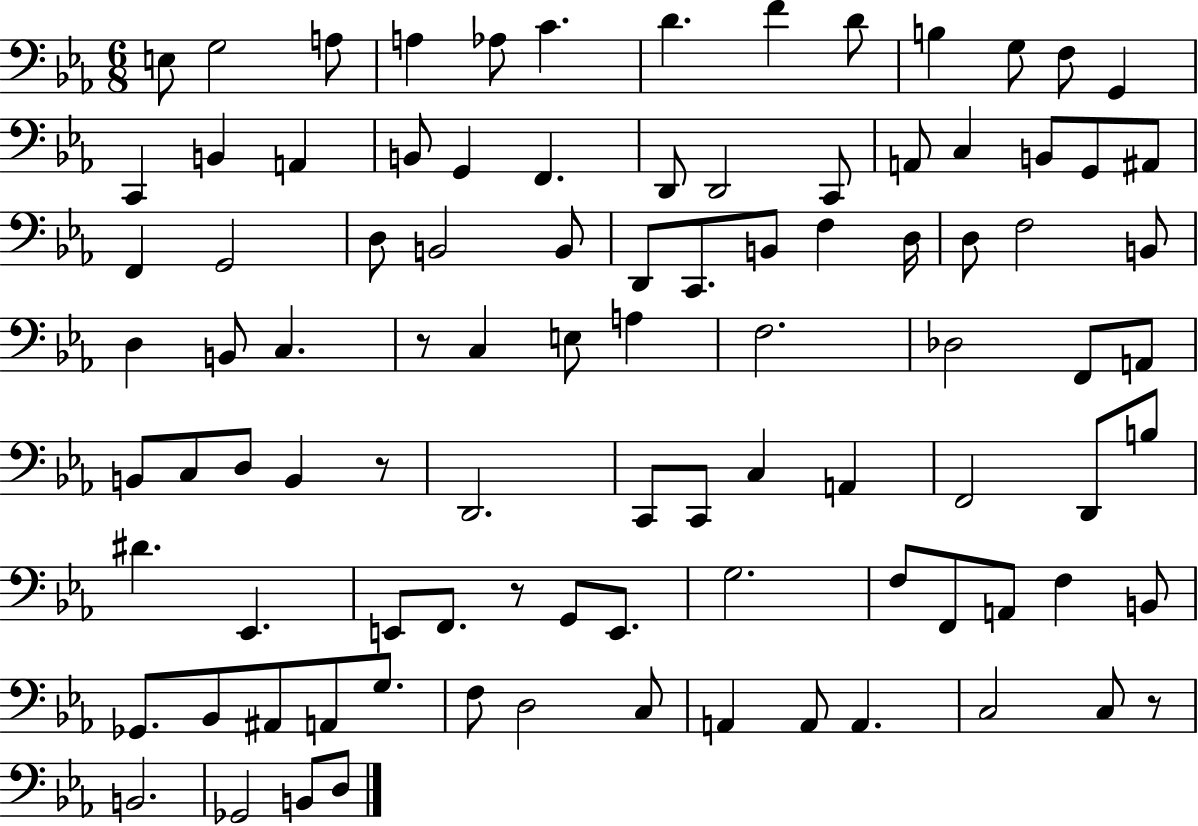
X:1
T:
M:6/8
L:1/8
K:Eb clef=bass
=E, G,4 =A, | =A,2 _A, C3 | D3 F2 D | =B,2 G, F, G,,2 |
C,,2 =B,,2 =A,,2 | =B,, G,,2 F,,3 | D,, D,,4 C,, | =A,, C,2 =B,, G,, ^A,, |
F,,2 G,,4 | D, =B,,4 =B,, | D,, C,,3/2 =B,, F,2 D,/2 | D, F,4 =B,, |
D,2 =B,, C,3 | z C,2 =E, =A,2 | F,6 | _D,4 F,, =A,, |
=B,, C, D, =B,,2 z | D,,6 | C,, C,, C,2 =A,,2 | F,,4 D,, =B, |
^D3 E,,3 | =E,, F,,3/2 z G,, =E,,3/2 | G,6 | F, F,, =A,, F,2 =B,, |
_G,,3/2 B,, ^A,, =A,, =G,3/2 | F, D,4 C, | =A,,2 =A,, =A,,3 | C,4 C, z |
=B,,6 | _G,,4 =B,, D, |]